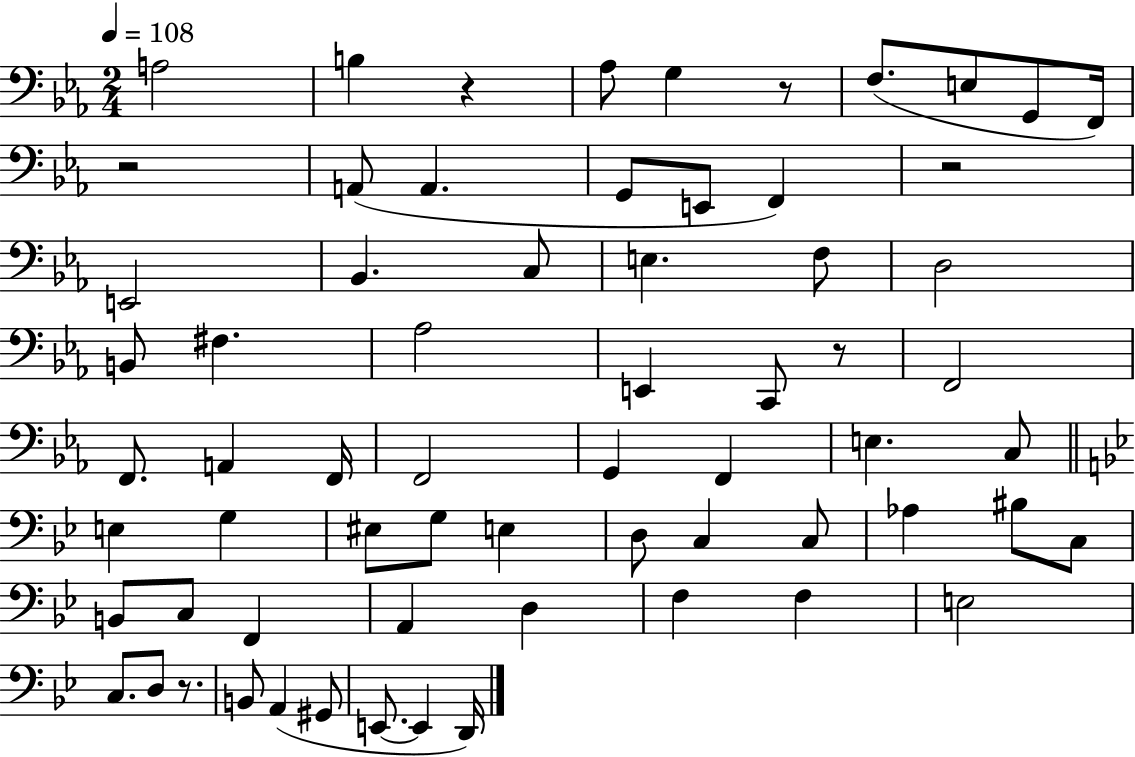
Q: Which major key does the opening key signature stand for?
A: Eb major